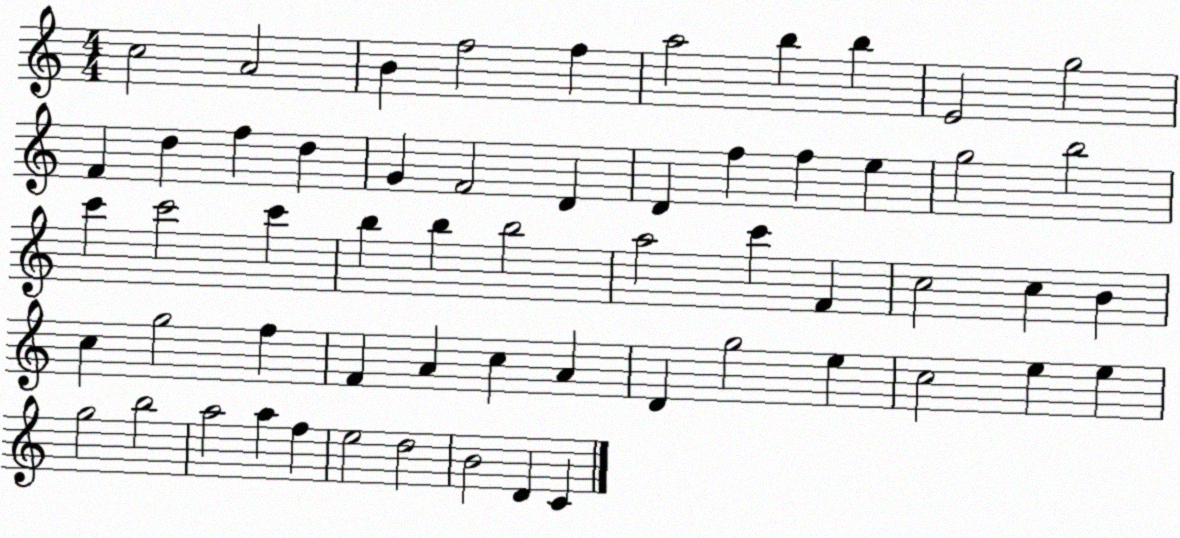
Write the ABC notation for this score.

X:1
T:
M:4/4
L:1/8
K:C
c4 A4 | B2 f4 f2 | a4 b2 b2 | E4 g4 |
F2 d2 f2 d2 | G2 F4 D2 | D2 f2 f2 e2 | g4 b4 |
c'2 c'4 c'2 | b2 b2 b4 | a4 c'2 F2 | c4 c2 B2 |
c2 g4 f2 | F2 A2 c2 A2 | D2 g4 e2 | c4 e2 e2 |
g4 b4 | a4 a2 f2 | e4 d4 | B4 D2 C2 |]